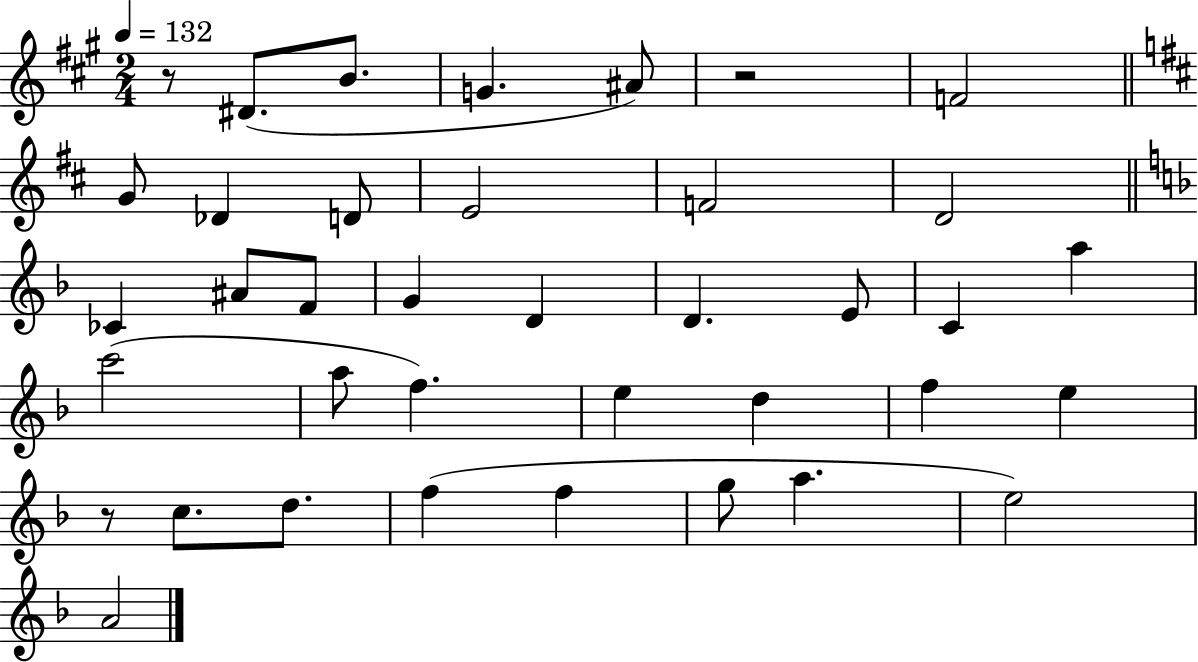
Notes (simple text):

R/e D#4/e. B4/e. G4/q. A#4/e R/h F4/h G4/e Db4/q D4/e E4/h F4/h D4/h Cb4/q A#4/e F4/e G4/q D4/q D4/q. E4/e C4/q A5/q C6/h A5/e F5/q. E5/q D5/q F5/q E5/q R/e C5/e. D5/e. F5/q F5/q G5/e A5/q. E5/h A4/h